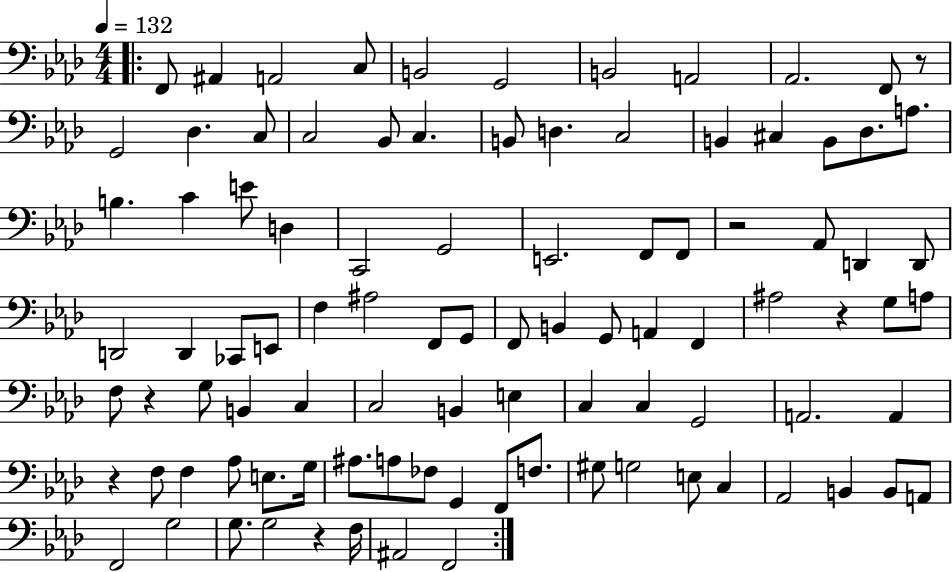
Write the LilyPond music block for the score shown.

{
  \clef bass
  \numericTimeSignature
  \time 4/4
  \key aes \major
  \tempo 4 = 132
  \repeat volta 2 { \bar ".|:" f,8 ais,4 a,2 c8 | b,2 g,2 | b,2 a,2 | aes,2. f,8 r8 | \break g,2 des4. c8 | c2 bes,8 c4. | b,8 d4. c2 | b,4 cis4 b,8 des8. a8. | \break b4. c'4 e'8 d4 | c,2 g,2 | e,2. f,8 f,8 | r2 aes,8 d,4 d,8 | \break d,2 d,4 ces,8 e,8 | f4 ais2 f,8 g,8 | f,8 b,4 g,8 a,4 f,4 | ais2 r4 g8 a8 | \break f8 r4 g8 b,4 c4 | c2 b,4 e4 | c4 c4 g,2 | a,2. a,4 | \break r4 f8 f4 aes8 e8. g16 | ais8. a8 fes8 g,4 f,8 f8. | gis8 g2 e8 c4 | aes,2 b,4 b,8 a,8 | \break f,2 g2 | g8. g2 r4 f16 | ais,2 f,2 | }
}